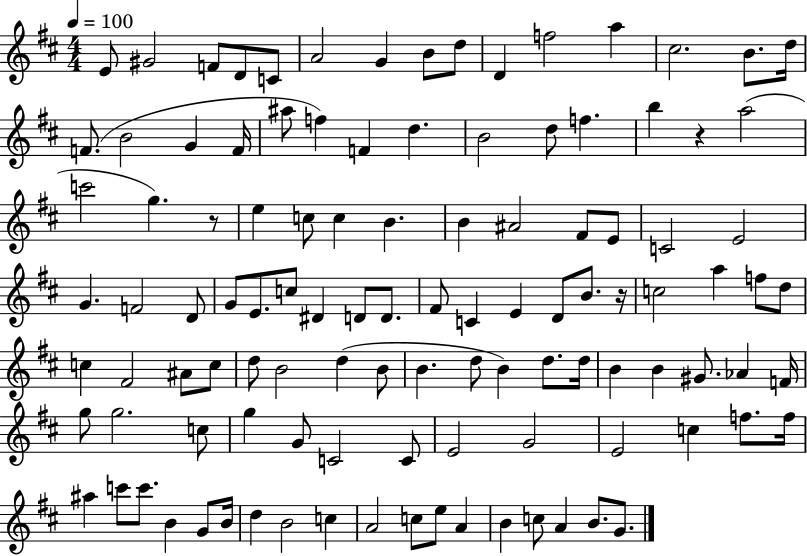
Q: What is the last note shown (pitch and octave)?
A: G4